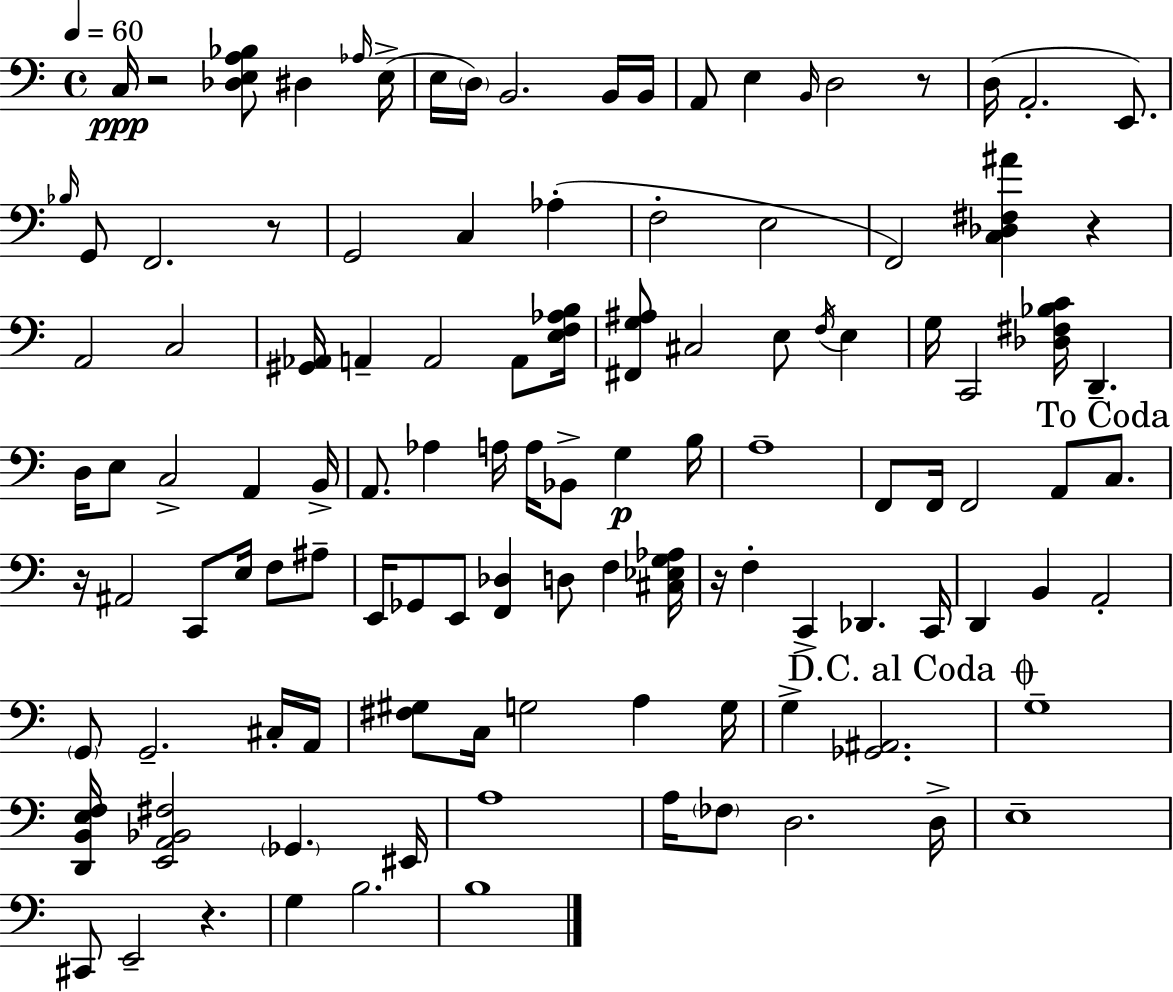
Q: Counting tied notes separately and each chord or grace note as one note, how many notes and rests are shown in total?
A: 114